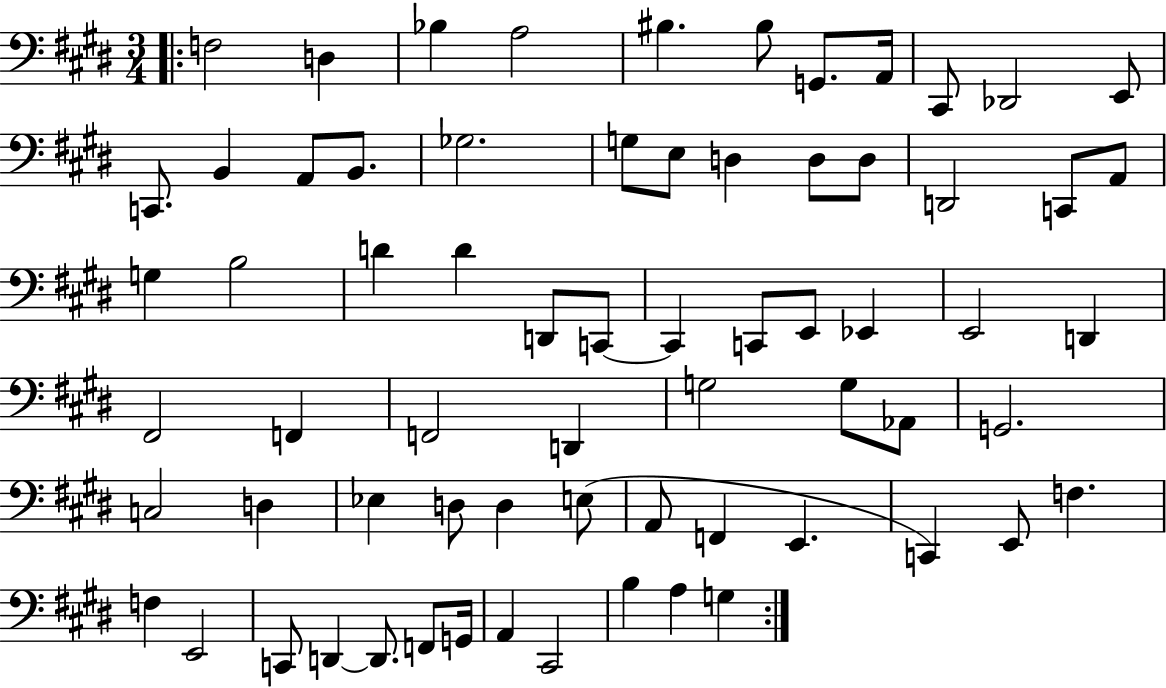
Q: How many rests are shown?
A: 0